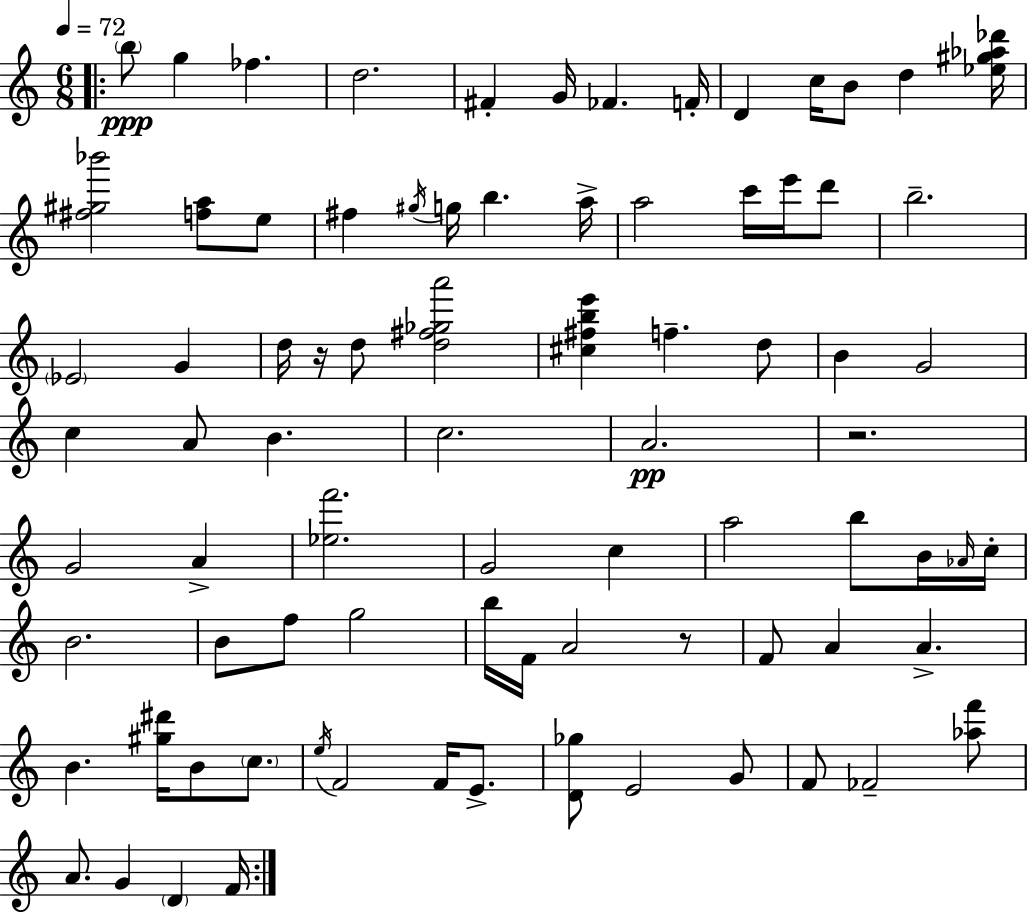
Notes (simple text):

B5/e G5/q Fb5/q. D5/h. F#4/q G4/s Fb4/q. F4/s D4/q C5/s B4/e D5/q [Eb5,G#5,Ab5,Db6]/s [F#5,G#5,Bb6]/h [F5,A5]/e E5/e F#5/q {G#5/s} G5/s B5/q. A5/s A5/h C6/s E6/s D6/e B5/h. Eb4/h G4/q D5/s R/s D5/e [D5,F#5,Gb5,A6]/h [C#5,F#5,B5,E6]/q F5/q. D5/e B4/q G4/h C5/q A4/e B4/q. C5/h. A4/h. R/h. G4/h A4/q [Eb5,F6]/h. G4/h C5/q A5/h B5/e B4/s {Ab4/s} C5/s B4/h. B4/e F5/e G5/h B5/s F4/s A4/h R/e F4/e A4/q A4/q. B4/q. [G#5,D#6]/s B4/e C5/e. {E5/s} F4/h F4/s E4/e. [D4,Gb5]/e E4/h G4/e F4/e Fb4/h [Ab5,F6]/e A4/e. G4/q D4/q F4/s